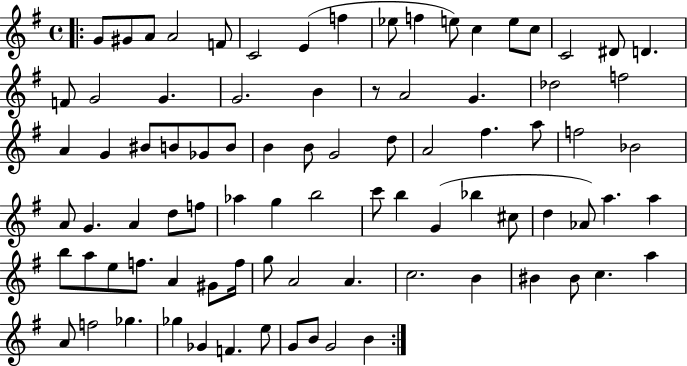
G4/e G#4/e A4/e A4/h F4/e C4/h E4/q F5/q Eb5/e F5/q E5/e C5/q E5/e C5/e C4/h D#4/e D4/q. F4/e G4/h G4/q. G4/h. B4/q R/e A4/h G4/q. Db5/h F5/h A4/q G4/q B#4/e B4/e Gb4/e B4/e B4/q B4/e G4/h D5/e A4/h F#5/q. A5/e F5/h Bb4/h A4/e G4/q. A4/q D5/e F5/e Ab5/q G5/q B5/h C6/e B5/q G4/q Bb5/q C#5/e D5/q Ab4/e A5/q. A5/q B5/e A5/e E5/e F5/e. A4/q G#4/e F5/s G5/e A4/h A4/q. C5/h. B4/q B#4/q B#4/e C5/q. A5/q A4/e F5/h Gb5/q. Gb5/q Gb4/q F4/q. E5/e G4/e B4/e G4/h B4/q